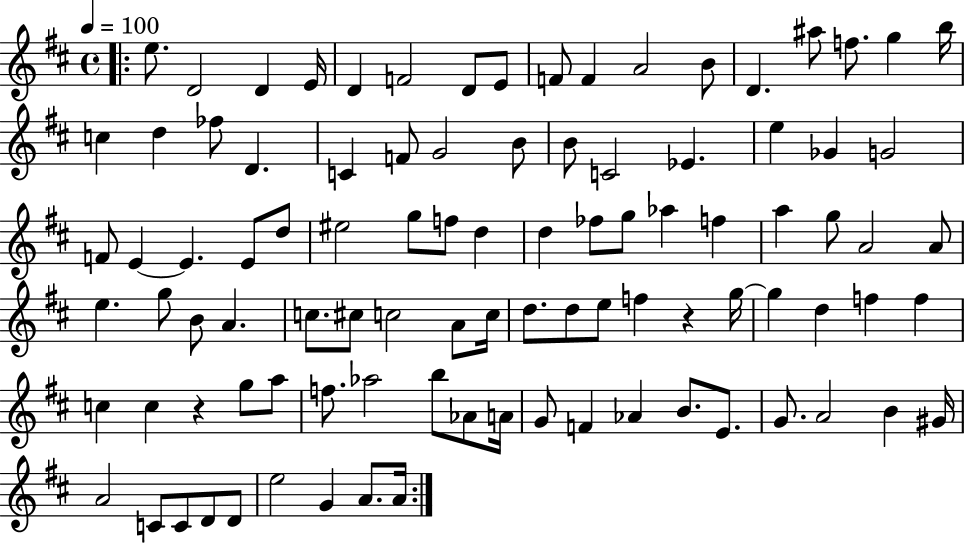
{
  \clef treble
  \time 4/4
  \defaultTimeSignature
  \key d \major
  \tempo 4 = 100
  \repeat volta 2 { \bar ".|:" e''8. d'2 d'4 e'16 | d'4 f'2 d'8 e'8 | f'8 f'4 a'2 b'8 | d'4. ais''8 f''8. g''4 b''16 | \break c''4 d''4 fes''8 d'4. | c'4 f'8 g'2 b'8 | b'8 c'2 ees'4. | e''4 ges'4 g'2 | \break f'8 e'4~ e'4. e'8 d''8 | eis''2 g''8 f''8 d''4 | d''4 fes''8 g''8 aes''4 f''4 | a''4 g''8 a'2 a'8 | \break e''4. g''8 b'8 a'4. | c''8. cis''8 c''2 a'8 c''16 | d''8. d''8 e''8 f''4 r4 g''16~ | g''4 d''4 f''4 f''4 | \break c''4 c''4 r4 g''8 a''8 | f''8. aes''2 b''8 aes'8 a'16 | g'8 f'4 aes'4 b'8. e'8. | g'8. a'2 b'4 gis'16 | \break a'2 c'8 c'8 d'8 d'8 | e''2 g'4 a'8. a'16 | }
}